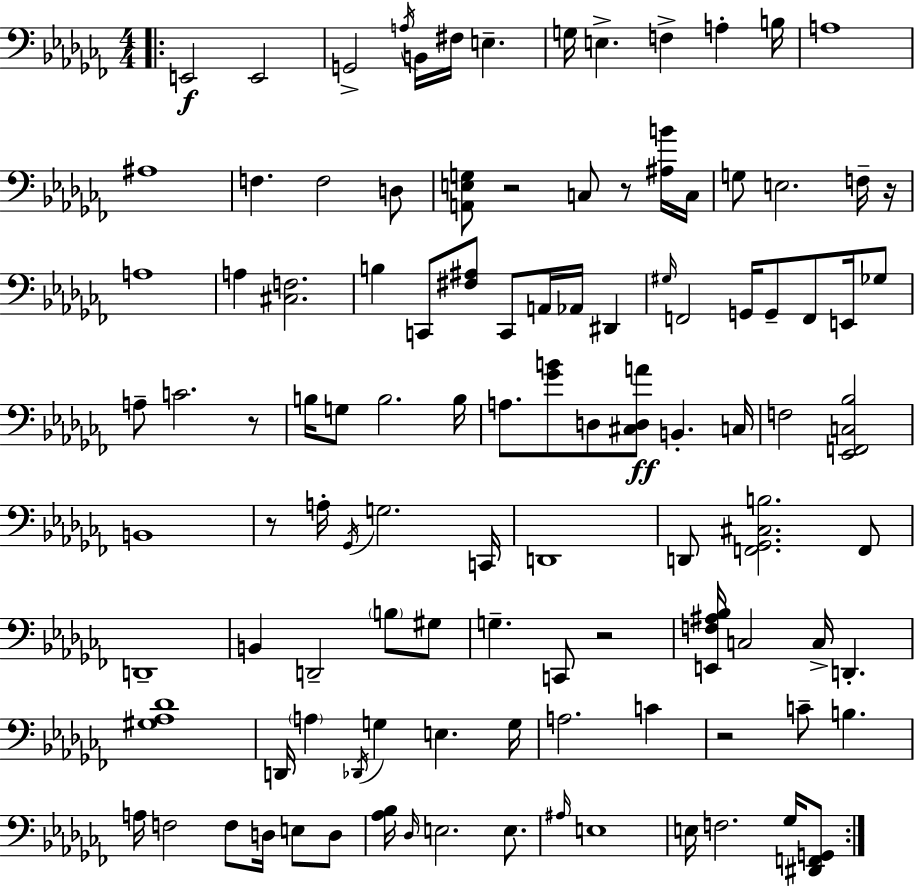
{
  \clef bass
  \numericTimeSignature
  \time 4/4
  \key aes \minor
  \repeat volta 2 { \bar ".|:" e,2\f e,2 | g,2-> \acciaccatura { a16 } b,16 fis16 e4.-- | g16 e4.-> f4-> a4-. b16 | a1 | \break ais1 | f4. f2 d8 | <a, e g>8 r2 c8 r8 <ais b'>16 c16 | g8 e2. f16-- r16 | \break a1 | a4 <cis f>2. | b4 c,8 <fis ais>8 c,8 a,16 aes,16 dis,4 | \grace { gis16 } f,2 g,16 g,8-- f,8 e,16 ges8 | \break a8-- c'2. r8 | b16 g8 b2. b16 | a8. <ges' b'>8 d8 <cis d a'>8\ff b,4.-. c16 | f2 <ees, f, c bes>2 | \break b,1 | r8 a16-. \acciaccatura { ges,16 } g2. c,16 | d,1 | d,8 <f, ges, cis b>2. f,8 | \break d,1-- | b,4 d,2-- \parenthesize b8 gis8 | g4.-- c,8 r2 | <e, f ais bes>16 c2 c16-> d,4.-. | \break <gis aes des'>1 | d,16 \parenthesize a4 \acciaccatura { des,16 } g4 e4. g16 | a2. c'4 | r2 c'8-- b4. | \break a16 f2 f8 d16 e8 d8 | <aes bes>16 \grace { des16 } e2. e8. | \grace { ais16 } e1 | e16 f2. ges16 <dis, f, g,>8 | \break }
}